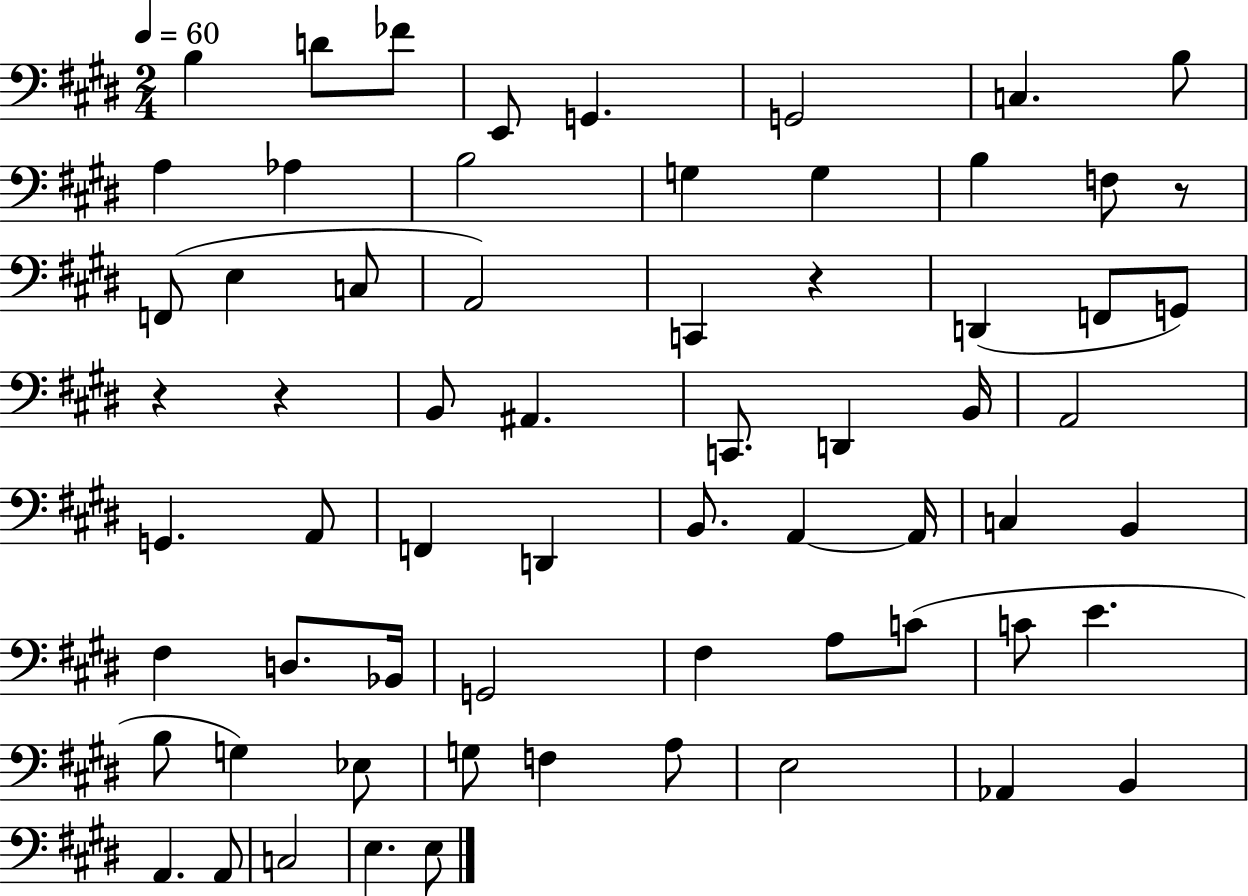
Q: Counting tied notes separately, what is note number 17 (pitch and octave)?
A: E3